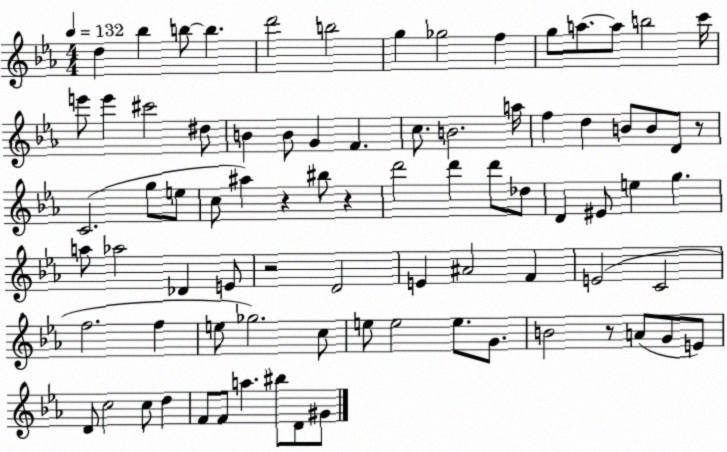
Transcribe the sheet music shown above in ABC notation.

X:1
T:
M:4/4
L:1/8
Q:1/4=132
K:Eb
d2 b2 =b- =b3 | d'4 =b4 | g2 _g4 f2 | g =a3/2- =a =b4 c'/2 |
=e' =e'2 ^c'4 ^d | =B2 =B G2 F3 | c3/2 =B6 =a/2 | f2 d2 =B =B D z |
(C6 g =e | c ^a2) z2 ^b z2 | d'4 d'2 d' _d | D2 ^E =e2 g3 |
=a _a4 _D2 =E | z4 D4 | =E2 ^A4 F2 | (=E4 C4 |
f6 f2 | =e _g6) c | =e =e4 =e3/2 G3/2 | =B4 z (=A G =E) |
D c4 c d2 | F F =a3 ^b D ^G |]